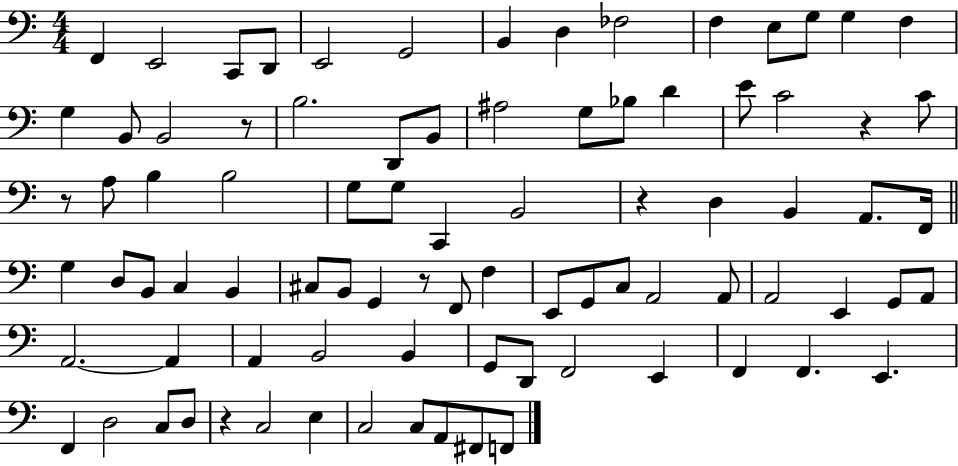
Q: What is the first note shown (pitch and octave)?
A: F2